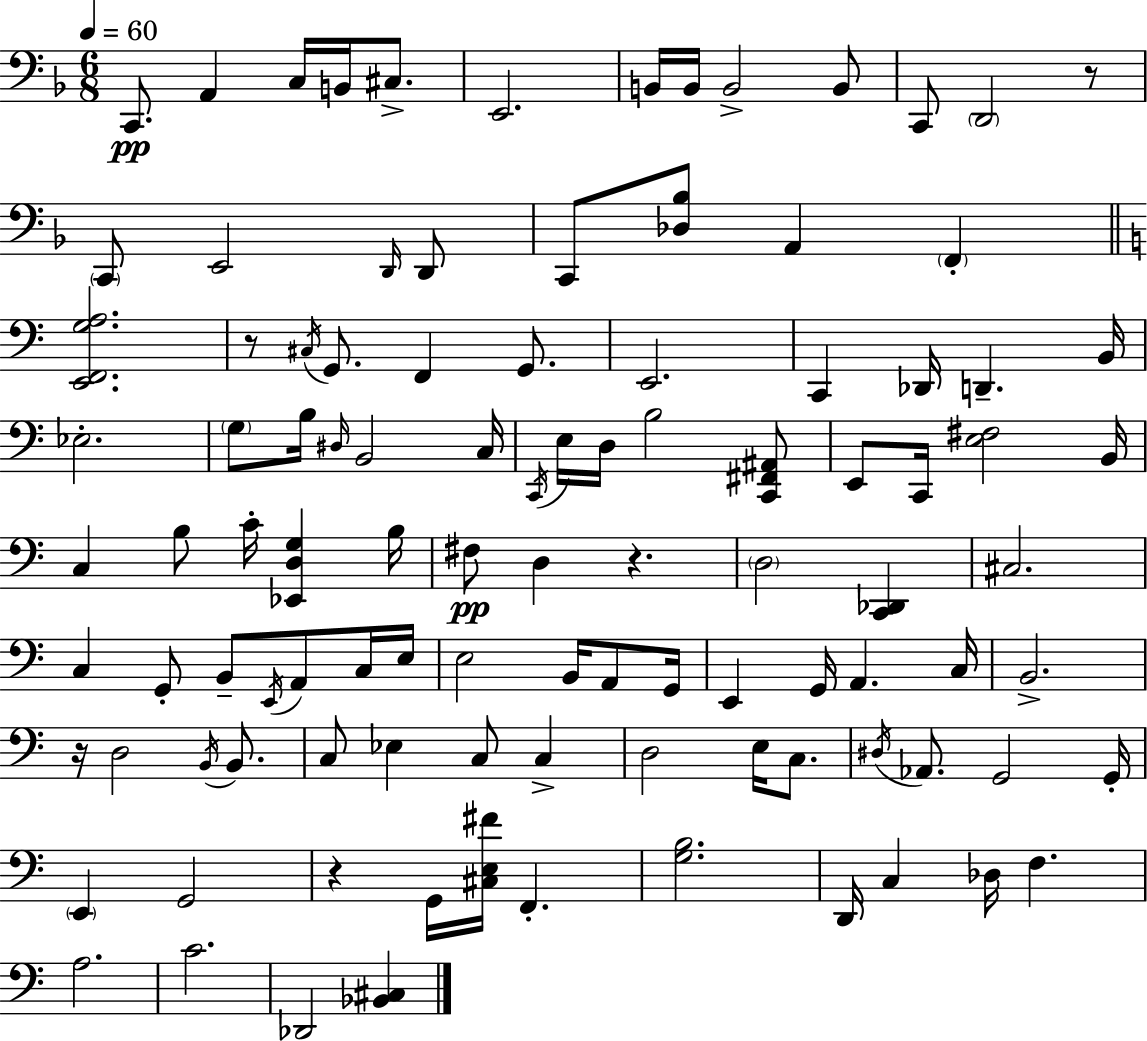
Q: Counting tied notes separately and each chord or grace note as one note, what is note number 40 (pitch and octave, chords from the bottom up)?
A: B3